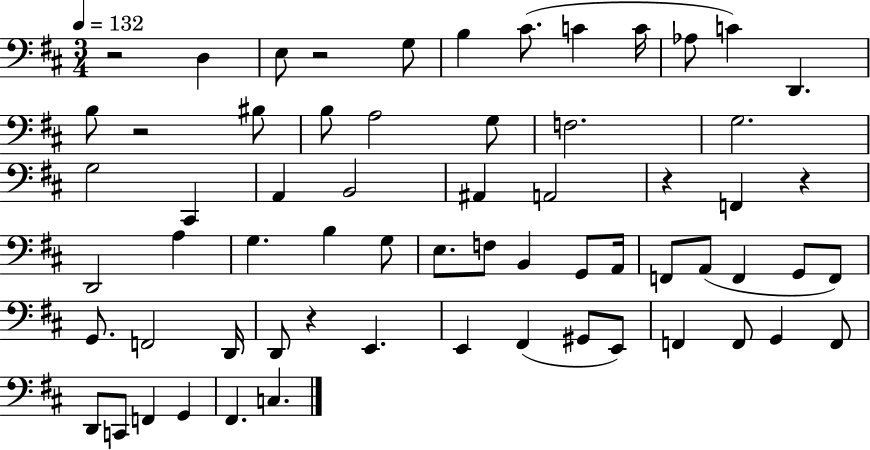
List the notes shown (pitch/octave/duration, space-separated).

R/h D3/q E3/e R/h G3/e B3/q C#4/e. C4/q C4/s Ab3/e C4/q D2/q. B3/e R/h B#3/e B3/e A3/h G3/e F3/h. G3/h. G3/h C#2/q A2/q B2/h A#2/q A2/h R/q F2/q R/q D2/h A3/q G3/q. B3/q G3/e E3/e. F3/e B2/q G2/e A2/s F2/e A2/e F2/q G2/e F2/e G2/e. F2/h D2/s D2/e R/q E2/q. E2/q F#2/q G#2/e E2/e F2/q F2/e G2/q F2/e D2/e C2/e F2/q G2/q F#2/q. C3/q.